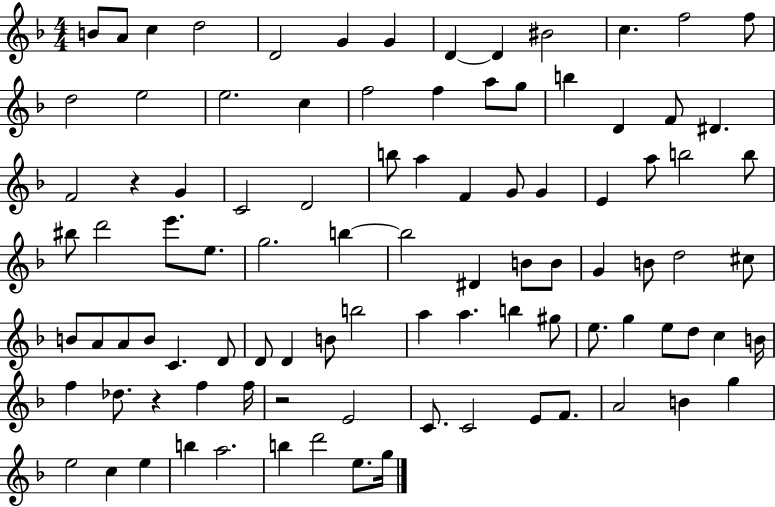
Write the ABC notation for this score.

X:1
T:
M:4/4
L:1/8
K:F
=B A c2 d4 | D4 G2 G2 | D2- D2 ^B4 | c3 f4 f |
d4 e4 | e6 c2 | f4 f2 a g | =b2 D2 F ^D3 |
F4 z2 G2 | C4 D4 | =b a2 F2 G G2 | E2 a =b4 =b |
^b d'4 e'3/2 e3/2 | g6 =b2- | =b4 ^D2 =B =B | G2 =B d4 ^c |
=B A A =B C3 D | D D2 =B =b4 | a2 a3 =b2 ^g | e3/2 g2 e d c2 =B/2 |
f2 _d3/2 z2 f2 f/2 | z4 E4 | C3/2 C4 E F3/2 | A4 =B2 g2 |
e4 c2 e2 | =b2 a6 | =b2 d'4 e3/2 g/2 |]